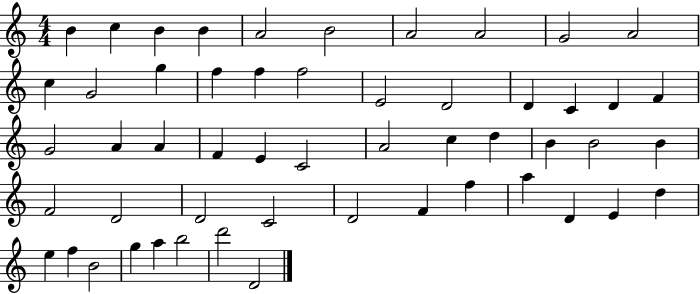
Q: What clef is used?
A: treble